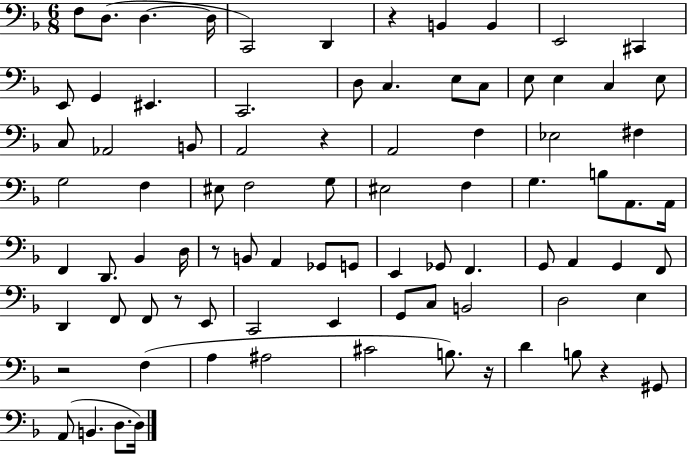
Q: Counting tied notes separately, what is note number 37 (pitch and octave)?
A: F3